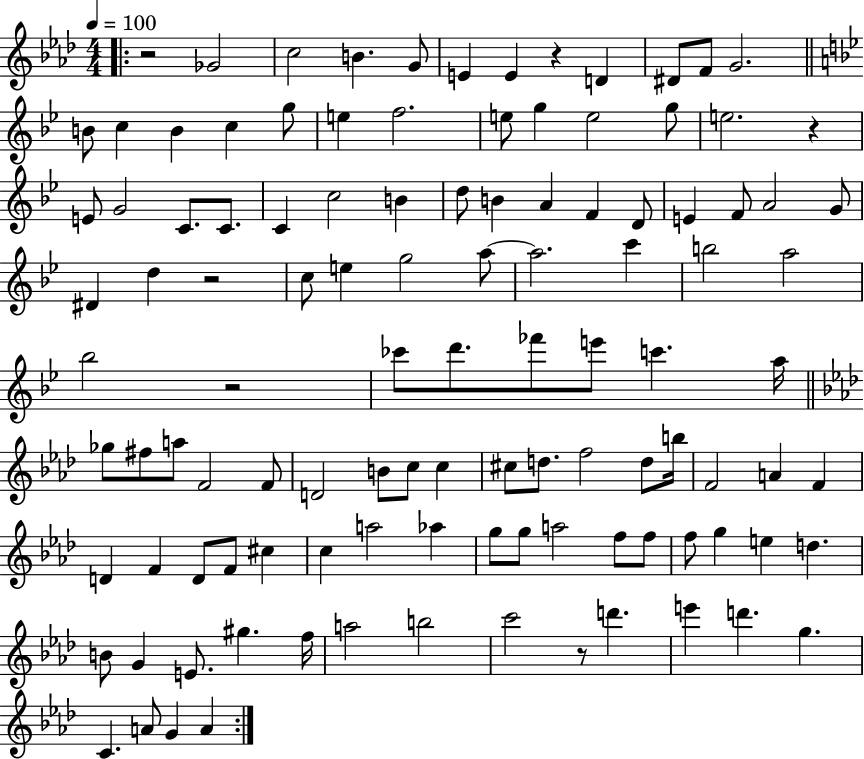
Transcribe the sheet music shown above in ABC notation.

X:1
T:
M:4/4
L:1/8
Q:1/4=100
K:Ab
|: z4 _G4 | c4 =B3 G | =E2 =E2 z2 =D2 | ^D F G6 ||
K:Gm
=B c2 =B2 c2 g | =e2 f6 | =e g2 =e4 g | =e6 z2 |
=E G4 C3/2 C3/2 | C2 c4 =B2 | d =B2 A2 F2 D | =E2 F A4 G |
^D2 =d2 z4 | c =e2 g4 a- | a6 c'2 | =b4 a4 |
b4 z4 | _c' d'3/2 _f' =e' =c'3 a/2 ||
K:Fm
_g ^f =a =F4 =F | =D4 =B c c2 | ^c =d3/2 f4 =d =b/2 | F4 =A2 F2 |
=D2 F2 =D F ^c2 | c2 =a4 _a2 | g g =a4 f f | f g2 =e2 =d3 |
=B G2 =E3/2 ^g3 f/2 | =a4 =b4 | c'4 z =d'3 | =e'2 =d'3 g3 |
C3 =A G2 =A2 :|